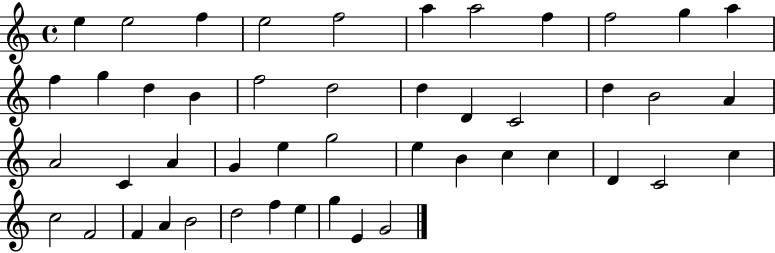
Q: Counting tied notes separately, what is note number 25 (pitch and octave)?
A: C4